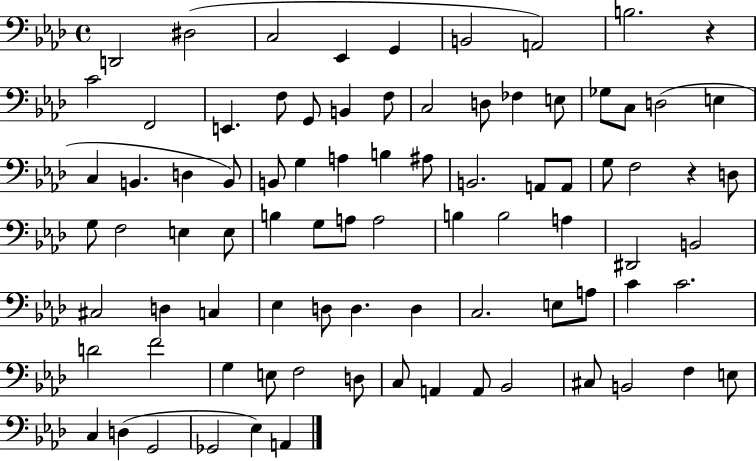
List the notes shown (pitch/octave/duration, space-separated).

D2/h D#3/h C3/h Eb2/q G2/q B2/h A2/h B3/h. R/q C4/h F2/h E2/q. F3/e G2/e B2/q F3/e C3/h D3/e Fb3/q E3/e Gb3/e C3/e D3/h E3/q C3/q B2/q. D3/q B2/e B2/e G3/q A3/q B3/q A#3/e B2/h. A2/e A2/e G3/e F3/h R/q D3/e G3/e F3/h E3/q E3/e B3/q G3/e A3/e A3/h B3/q B3/h A3/q D#2/h B2/h C#3/h D3/q C3/q Eb3/q D3/e D3/q. D3/q C3/h. E3/e A3/e C4/q C4/h. D4/h F4/h G3/q E3/e F3/h D3/e C3/e A2/q A2/e Bb2/h C#3/e B2/h F3/q E3/e C3/q D3/q G2/h Gb2/h Eb3/q A2/q